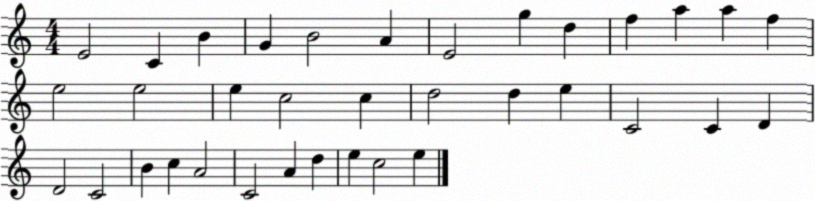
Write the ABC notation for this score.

X:1
T:
M:4/4
L:1/8
K:C
E4 C2 B2 | G2 B4 A2 | E4 g2 d2 | f2 a2 a2 f2 |
e4 e4 | e2 c4 c2 | d4 d2 e2 | C4 C2 D2 |
D4 C4 | B2 c2 A4 | C4 A2 d2 | e2 c4 e2 |]